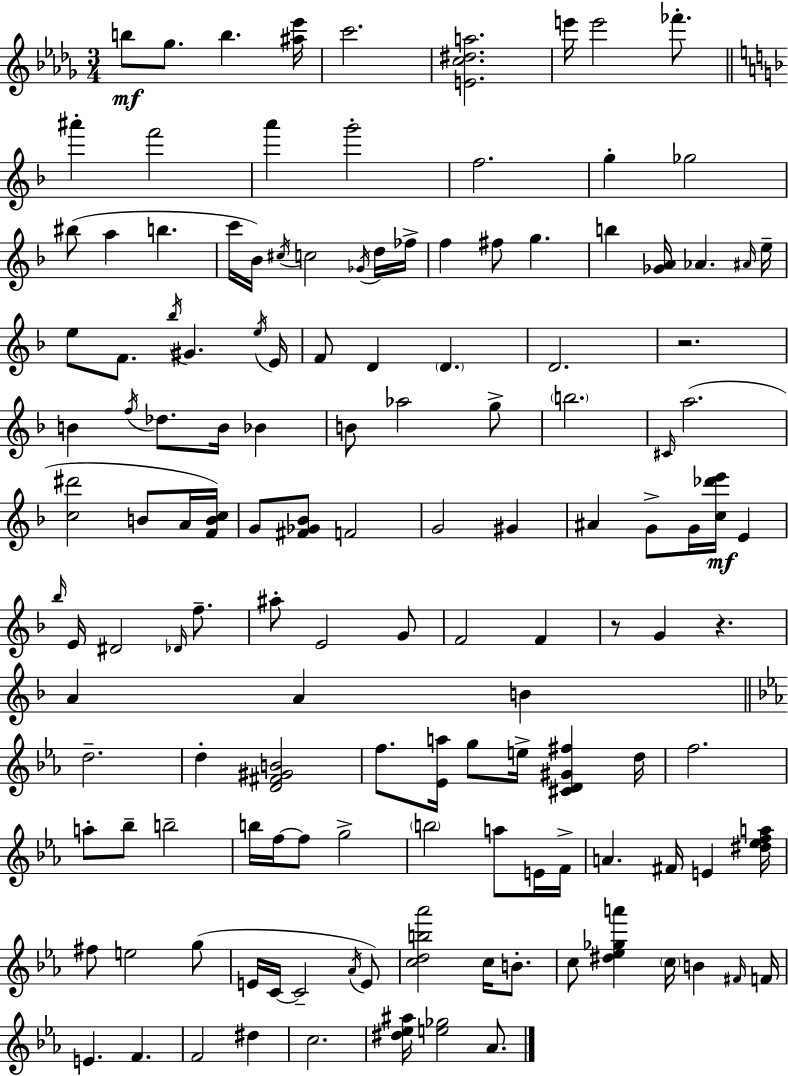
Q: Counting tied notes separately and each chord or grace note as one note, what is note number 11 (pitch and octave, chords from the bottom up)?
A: F6